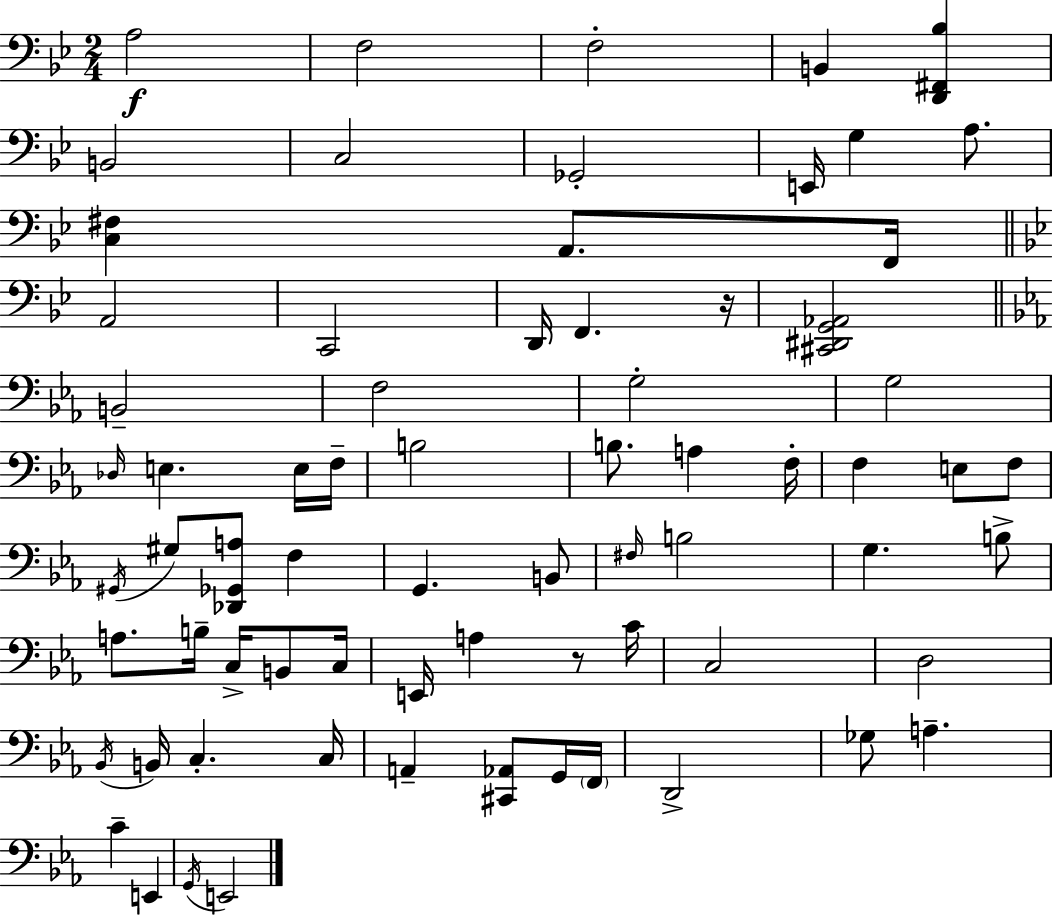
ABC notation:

X:1
T:
M:2/4
L:1/8
K:Gm clef=bass
!f!A,4 | F,4 | .F,4 | =B,,2 [D,,^F,,_B,]2 |
=B,,4 | C,4 | ._G,,4 | =E,,/2 G,2 A,3/2 |
[C,^F,]2 A,,3/2 =F,,/2 ||
K:Bb clef=bass
A,,4 | C,,4 | D,,/2 F,,3 z/2 | [^C,,^D,,G,,_A,,]4 ||
K:Cm clef=bass
!tenuto!=B,,4 | F,4 | .G,4 | G,4 |
{_D,/2} =E,3 =E,/2 !tenuto!F,/2 | =B,4 | =B,3/2 =A,2 .F,/2 | F,2 =E, F, |
{/^G,,/2} ^G, [_D,,_G,,=A,] F,2 | G,,3 =B,, | {^F,/2} =B,4 | G,3 !accent!=B, |
=A,3/2 !tenuto!=B,/2 !accent!C,/2 =B,, C,/2 | =E,,/2 =A,2 z C/2 | C,4 | D,4 |
{/B,,/2} =B,,/2 .C,3 C,/2 | !tenuto!=A,,2 [^C,,_A,,] G,,/2 F,,/2 | !accent!D,,4 | _G, !tenuto!=A,3 |
!tenuto!C2 =E,,2 | {/G,,/2} =E,,4 |]